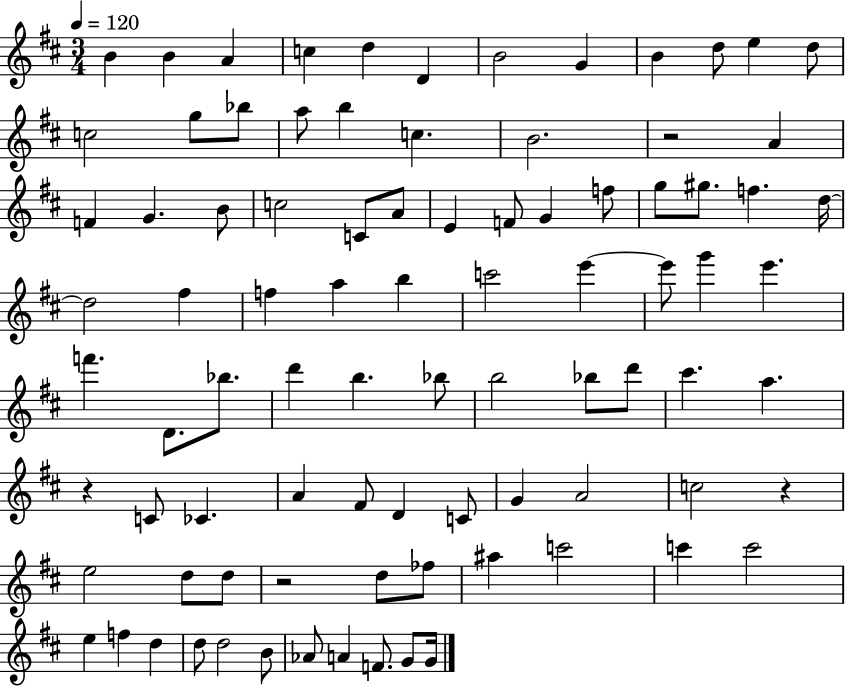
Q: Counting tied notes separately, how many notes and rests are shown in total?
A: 88